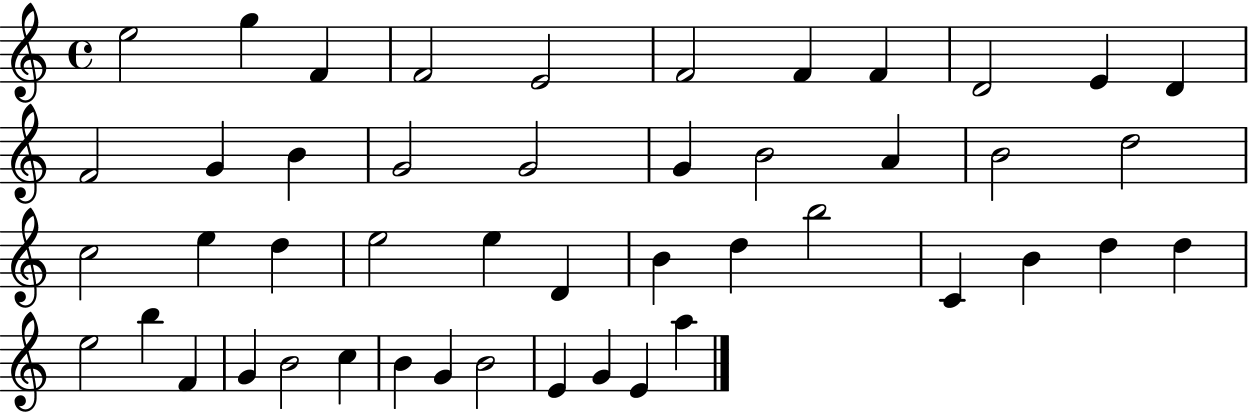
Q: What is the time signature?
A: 4/4